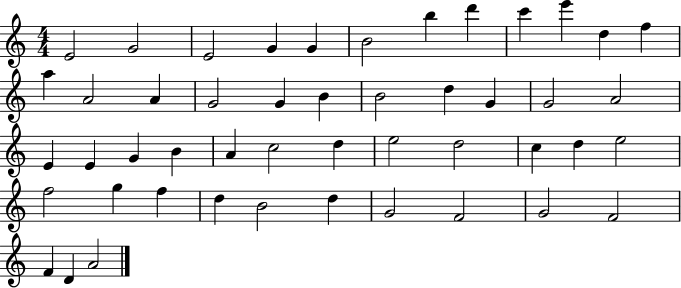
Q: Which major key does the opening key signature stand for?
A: C major